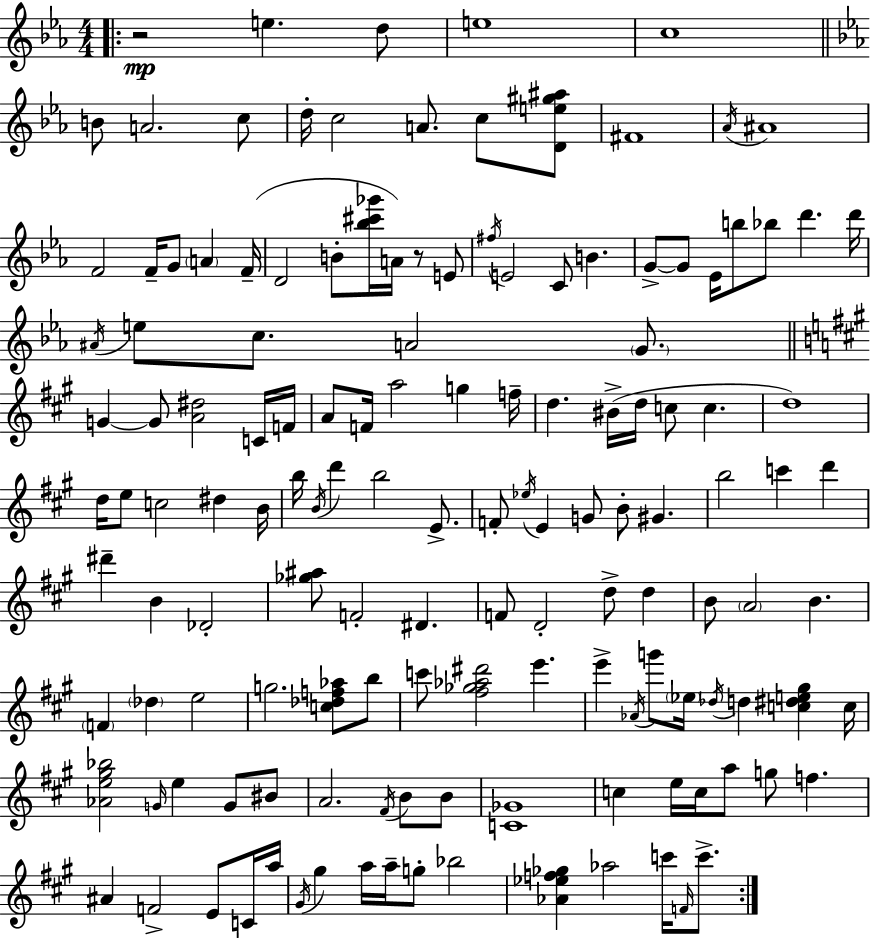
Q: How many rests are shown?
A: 2